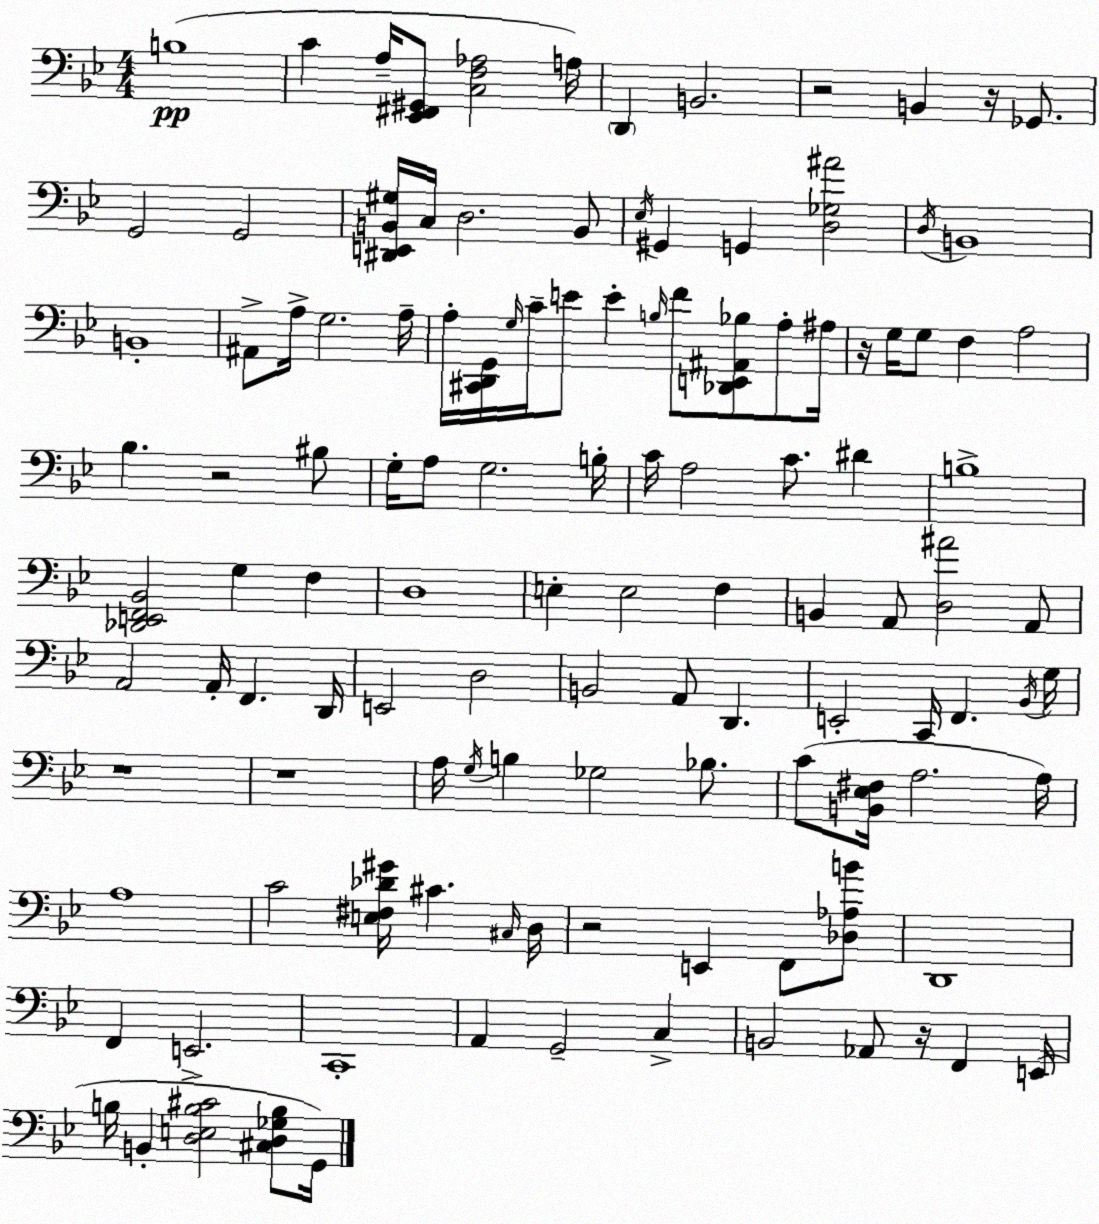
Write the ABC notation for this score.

X:1
T:
M:4/4
L:1/8
K:Gm clef=bass
(!pp!=B,8 | C2 !tenuto!A,/2 [E,,^F,,^G,,] [C,=F,_A,]4 =A,/2) | D,,2 =B,,6 | z4 =B,,2 z/2 _G,,3/2 |
G,,4 G,,4 | [^D,,=E,,=B,,^G,]/2 C,/2 =D,6 =B,, | {/E,/2} ^G,,2 =G,,2 [D,_G,^A]4 | {/D,/2} =B,,8 |
.=B,,8 | !accent!^A,, !accent!=A,/2 G,6 !tenuto!=A,/2 | .A,/2 [^C,,D,,G,,]/2 {G,/2} !tenuto!=C/2 =E .=E2 {=B,/2} F [_D,,=E,,^A,,_B,] .=A, ^A,/2 | z/2 G,/2 G, F,2 A,4 |
B,3 z4 ^B, | .G,/2 A, G,6 .=B,/2 | C/2 A,4 C3/2 ^D2 | !accent!=B,8 |
[_D,,=E,,F,,B,,]4 G,2 F,2 | D,8 | .=E,2 =E,4 F,2 | =B,,2 A,, [D,^A]4 =A,, |
A,,4 .A,,/2 F,,3 D,,/2 | =E,,4 D,4 | =B,,4 A,, D,,3 | .=E,,4 C,,/2 F,,3 {/B,,/2} G,/2 |
z8 | z8 | A,/2 {/G,/2} =B,2 _G,4 _B,3/2 | (C [=B,,E,^F,]/2 A,6 A,/2) |
A,8 | C4 [=E,^F,_D^G]/2 ^C3 {^C,/2} =D,/2 | z4 =E,,2 F,, [_D,_A,=B] | D,,8 |
F,,2 !accent!=E,,6 | .C,,8 | A,,2 !tenuto!G,,4 !accent!C,2 | =B,,4 _A,, z/2 F,,2 (=E,,/2 |
=B,/2 .=B,,2 [D,=E,=B,^C]4 [^C,D,_G,=B,] =G,,/2) |]